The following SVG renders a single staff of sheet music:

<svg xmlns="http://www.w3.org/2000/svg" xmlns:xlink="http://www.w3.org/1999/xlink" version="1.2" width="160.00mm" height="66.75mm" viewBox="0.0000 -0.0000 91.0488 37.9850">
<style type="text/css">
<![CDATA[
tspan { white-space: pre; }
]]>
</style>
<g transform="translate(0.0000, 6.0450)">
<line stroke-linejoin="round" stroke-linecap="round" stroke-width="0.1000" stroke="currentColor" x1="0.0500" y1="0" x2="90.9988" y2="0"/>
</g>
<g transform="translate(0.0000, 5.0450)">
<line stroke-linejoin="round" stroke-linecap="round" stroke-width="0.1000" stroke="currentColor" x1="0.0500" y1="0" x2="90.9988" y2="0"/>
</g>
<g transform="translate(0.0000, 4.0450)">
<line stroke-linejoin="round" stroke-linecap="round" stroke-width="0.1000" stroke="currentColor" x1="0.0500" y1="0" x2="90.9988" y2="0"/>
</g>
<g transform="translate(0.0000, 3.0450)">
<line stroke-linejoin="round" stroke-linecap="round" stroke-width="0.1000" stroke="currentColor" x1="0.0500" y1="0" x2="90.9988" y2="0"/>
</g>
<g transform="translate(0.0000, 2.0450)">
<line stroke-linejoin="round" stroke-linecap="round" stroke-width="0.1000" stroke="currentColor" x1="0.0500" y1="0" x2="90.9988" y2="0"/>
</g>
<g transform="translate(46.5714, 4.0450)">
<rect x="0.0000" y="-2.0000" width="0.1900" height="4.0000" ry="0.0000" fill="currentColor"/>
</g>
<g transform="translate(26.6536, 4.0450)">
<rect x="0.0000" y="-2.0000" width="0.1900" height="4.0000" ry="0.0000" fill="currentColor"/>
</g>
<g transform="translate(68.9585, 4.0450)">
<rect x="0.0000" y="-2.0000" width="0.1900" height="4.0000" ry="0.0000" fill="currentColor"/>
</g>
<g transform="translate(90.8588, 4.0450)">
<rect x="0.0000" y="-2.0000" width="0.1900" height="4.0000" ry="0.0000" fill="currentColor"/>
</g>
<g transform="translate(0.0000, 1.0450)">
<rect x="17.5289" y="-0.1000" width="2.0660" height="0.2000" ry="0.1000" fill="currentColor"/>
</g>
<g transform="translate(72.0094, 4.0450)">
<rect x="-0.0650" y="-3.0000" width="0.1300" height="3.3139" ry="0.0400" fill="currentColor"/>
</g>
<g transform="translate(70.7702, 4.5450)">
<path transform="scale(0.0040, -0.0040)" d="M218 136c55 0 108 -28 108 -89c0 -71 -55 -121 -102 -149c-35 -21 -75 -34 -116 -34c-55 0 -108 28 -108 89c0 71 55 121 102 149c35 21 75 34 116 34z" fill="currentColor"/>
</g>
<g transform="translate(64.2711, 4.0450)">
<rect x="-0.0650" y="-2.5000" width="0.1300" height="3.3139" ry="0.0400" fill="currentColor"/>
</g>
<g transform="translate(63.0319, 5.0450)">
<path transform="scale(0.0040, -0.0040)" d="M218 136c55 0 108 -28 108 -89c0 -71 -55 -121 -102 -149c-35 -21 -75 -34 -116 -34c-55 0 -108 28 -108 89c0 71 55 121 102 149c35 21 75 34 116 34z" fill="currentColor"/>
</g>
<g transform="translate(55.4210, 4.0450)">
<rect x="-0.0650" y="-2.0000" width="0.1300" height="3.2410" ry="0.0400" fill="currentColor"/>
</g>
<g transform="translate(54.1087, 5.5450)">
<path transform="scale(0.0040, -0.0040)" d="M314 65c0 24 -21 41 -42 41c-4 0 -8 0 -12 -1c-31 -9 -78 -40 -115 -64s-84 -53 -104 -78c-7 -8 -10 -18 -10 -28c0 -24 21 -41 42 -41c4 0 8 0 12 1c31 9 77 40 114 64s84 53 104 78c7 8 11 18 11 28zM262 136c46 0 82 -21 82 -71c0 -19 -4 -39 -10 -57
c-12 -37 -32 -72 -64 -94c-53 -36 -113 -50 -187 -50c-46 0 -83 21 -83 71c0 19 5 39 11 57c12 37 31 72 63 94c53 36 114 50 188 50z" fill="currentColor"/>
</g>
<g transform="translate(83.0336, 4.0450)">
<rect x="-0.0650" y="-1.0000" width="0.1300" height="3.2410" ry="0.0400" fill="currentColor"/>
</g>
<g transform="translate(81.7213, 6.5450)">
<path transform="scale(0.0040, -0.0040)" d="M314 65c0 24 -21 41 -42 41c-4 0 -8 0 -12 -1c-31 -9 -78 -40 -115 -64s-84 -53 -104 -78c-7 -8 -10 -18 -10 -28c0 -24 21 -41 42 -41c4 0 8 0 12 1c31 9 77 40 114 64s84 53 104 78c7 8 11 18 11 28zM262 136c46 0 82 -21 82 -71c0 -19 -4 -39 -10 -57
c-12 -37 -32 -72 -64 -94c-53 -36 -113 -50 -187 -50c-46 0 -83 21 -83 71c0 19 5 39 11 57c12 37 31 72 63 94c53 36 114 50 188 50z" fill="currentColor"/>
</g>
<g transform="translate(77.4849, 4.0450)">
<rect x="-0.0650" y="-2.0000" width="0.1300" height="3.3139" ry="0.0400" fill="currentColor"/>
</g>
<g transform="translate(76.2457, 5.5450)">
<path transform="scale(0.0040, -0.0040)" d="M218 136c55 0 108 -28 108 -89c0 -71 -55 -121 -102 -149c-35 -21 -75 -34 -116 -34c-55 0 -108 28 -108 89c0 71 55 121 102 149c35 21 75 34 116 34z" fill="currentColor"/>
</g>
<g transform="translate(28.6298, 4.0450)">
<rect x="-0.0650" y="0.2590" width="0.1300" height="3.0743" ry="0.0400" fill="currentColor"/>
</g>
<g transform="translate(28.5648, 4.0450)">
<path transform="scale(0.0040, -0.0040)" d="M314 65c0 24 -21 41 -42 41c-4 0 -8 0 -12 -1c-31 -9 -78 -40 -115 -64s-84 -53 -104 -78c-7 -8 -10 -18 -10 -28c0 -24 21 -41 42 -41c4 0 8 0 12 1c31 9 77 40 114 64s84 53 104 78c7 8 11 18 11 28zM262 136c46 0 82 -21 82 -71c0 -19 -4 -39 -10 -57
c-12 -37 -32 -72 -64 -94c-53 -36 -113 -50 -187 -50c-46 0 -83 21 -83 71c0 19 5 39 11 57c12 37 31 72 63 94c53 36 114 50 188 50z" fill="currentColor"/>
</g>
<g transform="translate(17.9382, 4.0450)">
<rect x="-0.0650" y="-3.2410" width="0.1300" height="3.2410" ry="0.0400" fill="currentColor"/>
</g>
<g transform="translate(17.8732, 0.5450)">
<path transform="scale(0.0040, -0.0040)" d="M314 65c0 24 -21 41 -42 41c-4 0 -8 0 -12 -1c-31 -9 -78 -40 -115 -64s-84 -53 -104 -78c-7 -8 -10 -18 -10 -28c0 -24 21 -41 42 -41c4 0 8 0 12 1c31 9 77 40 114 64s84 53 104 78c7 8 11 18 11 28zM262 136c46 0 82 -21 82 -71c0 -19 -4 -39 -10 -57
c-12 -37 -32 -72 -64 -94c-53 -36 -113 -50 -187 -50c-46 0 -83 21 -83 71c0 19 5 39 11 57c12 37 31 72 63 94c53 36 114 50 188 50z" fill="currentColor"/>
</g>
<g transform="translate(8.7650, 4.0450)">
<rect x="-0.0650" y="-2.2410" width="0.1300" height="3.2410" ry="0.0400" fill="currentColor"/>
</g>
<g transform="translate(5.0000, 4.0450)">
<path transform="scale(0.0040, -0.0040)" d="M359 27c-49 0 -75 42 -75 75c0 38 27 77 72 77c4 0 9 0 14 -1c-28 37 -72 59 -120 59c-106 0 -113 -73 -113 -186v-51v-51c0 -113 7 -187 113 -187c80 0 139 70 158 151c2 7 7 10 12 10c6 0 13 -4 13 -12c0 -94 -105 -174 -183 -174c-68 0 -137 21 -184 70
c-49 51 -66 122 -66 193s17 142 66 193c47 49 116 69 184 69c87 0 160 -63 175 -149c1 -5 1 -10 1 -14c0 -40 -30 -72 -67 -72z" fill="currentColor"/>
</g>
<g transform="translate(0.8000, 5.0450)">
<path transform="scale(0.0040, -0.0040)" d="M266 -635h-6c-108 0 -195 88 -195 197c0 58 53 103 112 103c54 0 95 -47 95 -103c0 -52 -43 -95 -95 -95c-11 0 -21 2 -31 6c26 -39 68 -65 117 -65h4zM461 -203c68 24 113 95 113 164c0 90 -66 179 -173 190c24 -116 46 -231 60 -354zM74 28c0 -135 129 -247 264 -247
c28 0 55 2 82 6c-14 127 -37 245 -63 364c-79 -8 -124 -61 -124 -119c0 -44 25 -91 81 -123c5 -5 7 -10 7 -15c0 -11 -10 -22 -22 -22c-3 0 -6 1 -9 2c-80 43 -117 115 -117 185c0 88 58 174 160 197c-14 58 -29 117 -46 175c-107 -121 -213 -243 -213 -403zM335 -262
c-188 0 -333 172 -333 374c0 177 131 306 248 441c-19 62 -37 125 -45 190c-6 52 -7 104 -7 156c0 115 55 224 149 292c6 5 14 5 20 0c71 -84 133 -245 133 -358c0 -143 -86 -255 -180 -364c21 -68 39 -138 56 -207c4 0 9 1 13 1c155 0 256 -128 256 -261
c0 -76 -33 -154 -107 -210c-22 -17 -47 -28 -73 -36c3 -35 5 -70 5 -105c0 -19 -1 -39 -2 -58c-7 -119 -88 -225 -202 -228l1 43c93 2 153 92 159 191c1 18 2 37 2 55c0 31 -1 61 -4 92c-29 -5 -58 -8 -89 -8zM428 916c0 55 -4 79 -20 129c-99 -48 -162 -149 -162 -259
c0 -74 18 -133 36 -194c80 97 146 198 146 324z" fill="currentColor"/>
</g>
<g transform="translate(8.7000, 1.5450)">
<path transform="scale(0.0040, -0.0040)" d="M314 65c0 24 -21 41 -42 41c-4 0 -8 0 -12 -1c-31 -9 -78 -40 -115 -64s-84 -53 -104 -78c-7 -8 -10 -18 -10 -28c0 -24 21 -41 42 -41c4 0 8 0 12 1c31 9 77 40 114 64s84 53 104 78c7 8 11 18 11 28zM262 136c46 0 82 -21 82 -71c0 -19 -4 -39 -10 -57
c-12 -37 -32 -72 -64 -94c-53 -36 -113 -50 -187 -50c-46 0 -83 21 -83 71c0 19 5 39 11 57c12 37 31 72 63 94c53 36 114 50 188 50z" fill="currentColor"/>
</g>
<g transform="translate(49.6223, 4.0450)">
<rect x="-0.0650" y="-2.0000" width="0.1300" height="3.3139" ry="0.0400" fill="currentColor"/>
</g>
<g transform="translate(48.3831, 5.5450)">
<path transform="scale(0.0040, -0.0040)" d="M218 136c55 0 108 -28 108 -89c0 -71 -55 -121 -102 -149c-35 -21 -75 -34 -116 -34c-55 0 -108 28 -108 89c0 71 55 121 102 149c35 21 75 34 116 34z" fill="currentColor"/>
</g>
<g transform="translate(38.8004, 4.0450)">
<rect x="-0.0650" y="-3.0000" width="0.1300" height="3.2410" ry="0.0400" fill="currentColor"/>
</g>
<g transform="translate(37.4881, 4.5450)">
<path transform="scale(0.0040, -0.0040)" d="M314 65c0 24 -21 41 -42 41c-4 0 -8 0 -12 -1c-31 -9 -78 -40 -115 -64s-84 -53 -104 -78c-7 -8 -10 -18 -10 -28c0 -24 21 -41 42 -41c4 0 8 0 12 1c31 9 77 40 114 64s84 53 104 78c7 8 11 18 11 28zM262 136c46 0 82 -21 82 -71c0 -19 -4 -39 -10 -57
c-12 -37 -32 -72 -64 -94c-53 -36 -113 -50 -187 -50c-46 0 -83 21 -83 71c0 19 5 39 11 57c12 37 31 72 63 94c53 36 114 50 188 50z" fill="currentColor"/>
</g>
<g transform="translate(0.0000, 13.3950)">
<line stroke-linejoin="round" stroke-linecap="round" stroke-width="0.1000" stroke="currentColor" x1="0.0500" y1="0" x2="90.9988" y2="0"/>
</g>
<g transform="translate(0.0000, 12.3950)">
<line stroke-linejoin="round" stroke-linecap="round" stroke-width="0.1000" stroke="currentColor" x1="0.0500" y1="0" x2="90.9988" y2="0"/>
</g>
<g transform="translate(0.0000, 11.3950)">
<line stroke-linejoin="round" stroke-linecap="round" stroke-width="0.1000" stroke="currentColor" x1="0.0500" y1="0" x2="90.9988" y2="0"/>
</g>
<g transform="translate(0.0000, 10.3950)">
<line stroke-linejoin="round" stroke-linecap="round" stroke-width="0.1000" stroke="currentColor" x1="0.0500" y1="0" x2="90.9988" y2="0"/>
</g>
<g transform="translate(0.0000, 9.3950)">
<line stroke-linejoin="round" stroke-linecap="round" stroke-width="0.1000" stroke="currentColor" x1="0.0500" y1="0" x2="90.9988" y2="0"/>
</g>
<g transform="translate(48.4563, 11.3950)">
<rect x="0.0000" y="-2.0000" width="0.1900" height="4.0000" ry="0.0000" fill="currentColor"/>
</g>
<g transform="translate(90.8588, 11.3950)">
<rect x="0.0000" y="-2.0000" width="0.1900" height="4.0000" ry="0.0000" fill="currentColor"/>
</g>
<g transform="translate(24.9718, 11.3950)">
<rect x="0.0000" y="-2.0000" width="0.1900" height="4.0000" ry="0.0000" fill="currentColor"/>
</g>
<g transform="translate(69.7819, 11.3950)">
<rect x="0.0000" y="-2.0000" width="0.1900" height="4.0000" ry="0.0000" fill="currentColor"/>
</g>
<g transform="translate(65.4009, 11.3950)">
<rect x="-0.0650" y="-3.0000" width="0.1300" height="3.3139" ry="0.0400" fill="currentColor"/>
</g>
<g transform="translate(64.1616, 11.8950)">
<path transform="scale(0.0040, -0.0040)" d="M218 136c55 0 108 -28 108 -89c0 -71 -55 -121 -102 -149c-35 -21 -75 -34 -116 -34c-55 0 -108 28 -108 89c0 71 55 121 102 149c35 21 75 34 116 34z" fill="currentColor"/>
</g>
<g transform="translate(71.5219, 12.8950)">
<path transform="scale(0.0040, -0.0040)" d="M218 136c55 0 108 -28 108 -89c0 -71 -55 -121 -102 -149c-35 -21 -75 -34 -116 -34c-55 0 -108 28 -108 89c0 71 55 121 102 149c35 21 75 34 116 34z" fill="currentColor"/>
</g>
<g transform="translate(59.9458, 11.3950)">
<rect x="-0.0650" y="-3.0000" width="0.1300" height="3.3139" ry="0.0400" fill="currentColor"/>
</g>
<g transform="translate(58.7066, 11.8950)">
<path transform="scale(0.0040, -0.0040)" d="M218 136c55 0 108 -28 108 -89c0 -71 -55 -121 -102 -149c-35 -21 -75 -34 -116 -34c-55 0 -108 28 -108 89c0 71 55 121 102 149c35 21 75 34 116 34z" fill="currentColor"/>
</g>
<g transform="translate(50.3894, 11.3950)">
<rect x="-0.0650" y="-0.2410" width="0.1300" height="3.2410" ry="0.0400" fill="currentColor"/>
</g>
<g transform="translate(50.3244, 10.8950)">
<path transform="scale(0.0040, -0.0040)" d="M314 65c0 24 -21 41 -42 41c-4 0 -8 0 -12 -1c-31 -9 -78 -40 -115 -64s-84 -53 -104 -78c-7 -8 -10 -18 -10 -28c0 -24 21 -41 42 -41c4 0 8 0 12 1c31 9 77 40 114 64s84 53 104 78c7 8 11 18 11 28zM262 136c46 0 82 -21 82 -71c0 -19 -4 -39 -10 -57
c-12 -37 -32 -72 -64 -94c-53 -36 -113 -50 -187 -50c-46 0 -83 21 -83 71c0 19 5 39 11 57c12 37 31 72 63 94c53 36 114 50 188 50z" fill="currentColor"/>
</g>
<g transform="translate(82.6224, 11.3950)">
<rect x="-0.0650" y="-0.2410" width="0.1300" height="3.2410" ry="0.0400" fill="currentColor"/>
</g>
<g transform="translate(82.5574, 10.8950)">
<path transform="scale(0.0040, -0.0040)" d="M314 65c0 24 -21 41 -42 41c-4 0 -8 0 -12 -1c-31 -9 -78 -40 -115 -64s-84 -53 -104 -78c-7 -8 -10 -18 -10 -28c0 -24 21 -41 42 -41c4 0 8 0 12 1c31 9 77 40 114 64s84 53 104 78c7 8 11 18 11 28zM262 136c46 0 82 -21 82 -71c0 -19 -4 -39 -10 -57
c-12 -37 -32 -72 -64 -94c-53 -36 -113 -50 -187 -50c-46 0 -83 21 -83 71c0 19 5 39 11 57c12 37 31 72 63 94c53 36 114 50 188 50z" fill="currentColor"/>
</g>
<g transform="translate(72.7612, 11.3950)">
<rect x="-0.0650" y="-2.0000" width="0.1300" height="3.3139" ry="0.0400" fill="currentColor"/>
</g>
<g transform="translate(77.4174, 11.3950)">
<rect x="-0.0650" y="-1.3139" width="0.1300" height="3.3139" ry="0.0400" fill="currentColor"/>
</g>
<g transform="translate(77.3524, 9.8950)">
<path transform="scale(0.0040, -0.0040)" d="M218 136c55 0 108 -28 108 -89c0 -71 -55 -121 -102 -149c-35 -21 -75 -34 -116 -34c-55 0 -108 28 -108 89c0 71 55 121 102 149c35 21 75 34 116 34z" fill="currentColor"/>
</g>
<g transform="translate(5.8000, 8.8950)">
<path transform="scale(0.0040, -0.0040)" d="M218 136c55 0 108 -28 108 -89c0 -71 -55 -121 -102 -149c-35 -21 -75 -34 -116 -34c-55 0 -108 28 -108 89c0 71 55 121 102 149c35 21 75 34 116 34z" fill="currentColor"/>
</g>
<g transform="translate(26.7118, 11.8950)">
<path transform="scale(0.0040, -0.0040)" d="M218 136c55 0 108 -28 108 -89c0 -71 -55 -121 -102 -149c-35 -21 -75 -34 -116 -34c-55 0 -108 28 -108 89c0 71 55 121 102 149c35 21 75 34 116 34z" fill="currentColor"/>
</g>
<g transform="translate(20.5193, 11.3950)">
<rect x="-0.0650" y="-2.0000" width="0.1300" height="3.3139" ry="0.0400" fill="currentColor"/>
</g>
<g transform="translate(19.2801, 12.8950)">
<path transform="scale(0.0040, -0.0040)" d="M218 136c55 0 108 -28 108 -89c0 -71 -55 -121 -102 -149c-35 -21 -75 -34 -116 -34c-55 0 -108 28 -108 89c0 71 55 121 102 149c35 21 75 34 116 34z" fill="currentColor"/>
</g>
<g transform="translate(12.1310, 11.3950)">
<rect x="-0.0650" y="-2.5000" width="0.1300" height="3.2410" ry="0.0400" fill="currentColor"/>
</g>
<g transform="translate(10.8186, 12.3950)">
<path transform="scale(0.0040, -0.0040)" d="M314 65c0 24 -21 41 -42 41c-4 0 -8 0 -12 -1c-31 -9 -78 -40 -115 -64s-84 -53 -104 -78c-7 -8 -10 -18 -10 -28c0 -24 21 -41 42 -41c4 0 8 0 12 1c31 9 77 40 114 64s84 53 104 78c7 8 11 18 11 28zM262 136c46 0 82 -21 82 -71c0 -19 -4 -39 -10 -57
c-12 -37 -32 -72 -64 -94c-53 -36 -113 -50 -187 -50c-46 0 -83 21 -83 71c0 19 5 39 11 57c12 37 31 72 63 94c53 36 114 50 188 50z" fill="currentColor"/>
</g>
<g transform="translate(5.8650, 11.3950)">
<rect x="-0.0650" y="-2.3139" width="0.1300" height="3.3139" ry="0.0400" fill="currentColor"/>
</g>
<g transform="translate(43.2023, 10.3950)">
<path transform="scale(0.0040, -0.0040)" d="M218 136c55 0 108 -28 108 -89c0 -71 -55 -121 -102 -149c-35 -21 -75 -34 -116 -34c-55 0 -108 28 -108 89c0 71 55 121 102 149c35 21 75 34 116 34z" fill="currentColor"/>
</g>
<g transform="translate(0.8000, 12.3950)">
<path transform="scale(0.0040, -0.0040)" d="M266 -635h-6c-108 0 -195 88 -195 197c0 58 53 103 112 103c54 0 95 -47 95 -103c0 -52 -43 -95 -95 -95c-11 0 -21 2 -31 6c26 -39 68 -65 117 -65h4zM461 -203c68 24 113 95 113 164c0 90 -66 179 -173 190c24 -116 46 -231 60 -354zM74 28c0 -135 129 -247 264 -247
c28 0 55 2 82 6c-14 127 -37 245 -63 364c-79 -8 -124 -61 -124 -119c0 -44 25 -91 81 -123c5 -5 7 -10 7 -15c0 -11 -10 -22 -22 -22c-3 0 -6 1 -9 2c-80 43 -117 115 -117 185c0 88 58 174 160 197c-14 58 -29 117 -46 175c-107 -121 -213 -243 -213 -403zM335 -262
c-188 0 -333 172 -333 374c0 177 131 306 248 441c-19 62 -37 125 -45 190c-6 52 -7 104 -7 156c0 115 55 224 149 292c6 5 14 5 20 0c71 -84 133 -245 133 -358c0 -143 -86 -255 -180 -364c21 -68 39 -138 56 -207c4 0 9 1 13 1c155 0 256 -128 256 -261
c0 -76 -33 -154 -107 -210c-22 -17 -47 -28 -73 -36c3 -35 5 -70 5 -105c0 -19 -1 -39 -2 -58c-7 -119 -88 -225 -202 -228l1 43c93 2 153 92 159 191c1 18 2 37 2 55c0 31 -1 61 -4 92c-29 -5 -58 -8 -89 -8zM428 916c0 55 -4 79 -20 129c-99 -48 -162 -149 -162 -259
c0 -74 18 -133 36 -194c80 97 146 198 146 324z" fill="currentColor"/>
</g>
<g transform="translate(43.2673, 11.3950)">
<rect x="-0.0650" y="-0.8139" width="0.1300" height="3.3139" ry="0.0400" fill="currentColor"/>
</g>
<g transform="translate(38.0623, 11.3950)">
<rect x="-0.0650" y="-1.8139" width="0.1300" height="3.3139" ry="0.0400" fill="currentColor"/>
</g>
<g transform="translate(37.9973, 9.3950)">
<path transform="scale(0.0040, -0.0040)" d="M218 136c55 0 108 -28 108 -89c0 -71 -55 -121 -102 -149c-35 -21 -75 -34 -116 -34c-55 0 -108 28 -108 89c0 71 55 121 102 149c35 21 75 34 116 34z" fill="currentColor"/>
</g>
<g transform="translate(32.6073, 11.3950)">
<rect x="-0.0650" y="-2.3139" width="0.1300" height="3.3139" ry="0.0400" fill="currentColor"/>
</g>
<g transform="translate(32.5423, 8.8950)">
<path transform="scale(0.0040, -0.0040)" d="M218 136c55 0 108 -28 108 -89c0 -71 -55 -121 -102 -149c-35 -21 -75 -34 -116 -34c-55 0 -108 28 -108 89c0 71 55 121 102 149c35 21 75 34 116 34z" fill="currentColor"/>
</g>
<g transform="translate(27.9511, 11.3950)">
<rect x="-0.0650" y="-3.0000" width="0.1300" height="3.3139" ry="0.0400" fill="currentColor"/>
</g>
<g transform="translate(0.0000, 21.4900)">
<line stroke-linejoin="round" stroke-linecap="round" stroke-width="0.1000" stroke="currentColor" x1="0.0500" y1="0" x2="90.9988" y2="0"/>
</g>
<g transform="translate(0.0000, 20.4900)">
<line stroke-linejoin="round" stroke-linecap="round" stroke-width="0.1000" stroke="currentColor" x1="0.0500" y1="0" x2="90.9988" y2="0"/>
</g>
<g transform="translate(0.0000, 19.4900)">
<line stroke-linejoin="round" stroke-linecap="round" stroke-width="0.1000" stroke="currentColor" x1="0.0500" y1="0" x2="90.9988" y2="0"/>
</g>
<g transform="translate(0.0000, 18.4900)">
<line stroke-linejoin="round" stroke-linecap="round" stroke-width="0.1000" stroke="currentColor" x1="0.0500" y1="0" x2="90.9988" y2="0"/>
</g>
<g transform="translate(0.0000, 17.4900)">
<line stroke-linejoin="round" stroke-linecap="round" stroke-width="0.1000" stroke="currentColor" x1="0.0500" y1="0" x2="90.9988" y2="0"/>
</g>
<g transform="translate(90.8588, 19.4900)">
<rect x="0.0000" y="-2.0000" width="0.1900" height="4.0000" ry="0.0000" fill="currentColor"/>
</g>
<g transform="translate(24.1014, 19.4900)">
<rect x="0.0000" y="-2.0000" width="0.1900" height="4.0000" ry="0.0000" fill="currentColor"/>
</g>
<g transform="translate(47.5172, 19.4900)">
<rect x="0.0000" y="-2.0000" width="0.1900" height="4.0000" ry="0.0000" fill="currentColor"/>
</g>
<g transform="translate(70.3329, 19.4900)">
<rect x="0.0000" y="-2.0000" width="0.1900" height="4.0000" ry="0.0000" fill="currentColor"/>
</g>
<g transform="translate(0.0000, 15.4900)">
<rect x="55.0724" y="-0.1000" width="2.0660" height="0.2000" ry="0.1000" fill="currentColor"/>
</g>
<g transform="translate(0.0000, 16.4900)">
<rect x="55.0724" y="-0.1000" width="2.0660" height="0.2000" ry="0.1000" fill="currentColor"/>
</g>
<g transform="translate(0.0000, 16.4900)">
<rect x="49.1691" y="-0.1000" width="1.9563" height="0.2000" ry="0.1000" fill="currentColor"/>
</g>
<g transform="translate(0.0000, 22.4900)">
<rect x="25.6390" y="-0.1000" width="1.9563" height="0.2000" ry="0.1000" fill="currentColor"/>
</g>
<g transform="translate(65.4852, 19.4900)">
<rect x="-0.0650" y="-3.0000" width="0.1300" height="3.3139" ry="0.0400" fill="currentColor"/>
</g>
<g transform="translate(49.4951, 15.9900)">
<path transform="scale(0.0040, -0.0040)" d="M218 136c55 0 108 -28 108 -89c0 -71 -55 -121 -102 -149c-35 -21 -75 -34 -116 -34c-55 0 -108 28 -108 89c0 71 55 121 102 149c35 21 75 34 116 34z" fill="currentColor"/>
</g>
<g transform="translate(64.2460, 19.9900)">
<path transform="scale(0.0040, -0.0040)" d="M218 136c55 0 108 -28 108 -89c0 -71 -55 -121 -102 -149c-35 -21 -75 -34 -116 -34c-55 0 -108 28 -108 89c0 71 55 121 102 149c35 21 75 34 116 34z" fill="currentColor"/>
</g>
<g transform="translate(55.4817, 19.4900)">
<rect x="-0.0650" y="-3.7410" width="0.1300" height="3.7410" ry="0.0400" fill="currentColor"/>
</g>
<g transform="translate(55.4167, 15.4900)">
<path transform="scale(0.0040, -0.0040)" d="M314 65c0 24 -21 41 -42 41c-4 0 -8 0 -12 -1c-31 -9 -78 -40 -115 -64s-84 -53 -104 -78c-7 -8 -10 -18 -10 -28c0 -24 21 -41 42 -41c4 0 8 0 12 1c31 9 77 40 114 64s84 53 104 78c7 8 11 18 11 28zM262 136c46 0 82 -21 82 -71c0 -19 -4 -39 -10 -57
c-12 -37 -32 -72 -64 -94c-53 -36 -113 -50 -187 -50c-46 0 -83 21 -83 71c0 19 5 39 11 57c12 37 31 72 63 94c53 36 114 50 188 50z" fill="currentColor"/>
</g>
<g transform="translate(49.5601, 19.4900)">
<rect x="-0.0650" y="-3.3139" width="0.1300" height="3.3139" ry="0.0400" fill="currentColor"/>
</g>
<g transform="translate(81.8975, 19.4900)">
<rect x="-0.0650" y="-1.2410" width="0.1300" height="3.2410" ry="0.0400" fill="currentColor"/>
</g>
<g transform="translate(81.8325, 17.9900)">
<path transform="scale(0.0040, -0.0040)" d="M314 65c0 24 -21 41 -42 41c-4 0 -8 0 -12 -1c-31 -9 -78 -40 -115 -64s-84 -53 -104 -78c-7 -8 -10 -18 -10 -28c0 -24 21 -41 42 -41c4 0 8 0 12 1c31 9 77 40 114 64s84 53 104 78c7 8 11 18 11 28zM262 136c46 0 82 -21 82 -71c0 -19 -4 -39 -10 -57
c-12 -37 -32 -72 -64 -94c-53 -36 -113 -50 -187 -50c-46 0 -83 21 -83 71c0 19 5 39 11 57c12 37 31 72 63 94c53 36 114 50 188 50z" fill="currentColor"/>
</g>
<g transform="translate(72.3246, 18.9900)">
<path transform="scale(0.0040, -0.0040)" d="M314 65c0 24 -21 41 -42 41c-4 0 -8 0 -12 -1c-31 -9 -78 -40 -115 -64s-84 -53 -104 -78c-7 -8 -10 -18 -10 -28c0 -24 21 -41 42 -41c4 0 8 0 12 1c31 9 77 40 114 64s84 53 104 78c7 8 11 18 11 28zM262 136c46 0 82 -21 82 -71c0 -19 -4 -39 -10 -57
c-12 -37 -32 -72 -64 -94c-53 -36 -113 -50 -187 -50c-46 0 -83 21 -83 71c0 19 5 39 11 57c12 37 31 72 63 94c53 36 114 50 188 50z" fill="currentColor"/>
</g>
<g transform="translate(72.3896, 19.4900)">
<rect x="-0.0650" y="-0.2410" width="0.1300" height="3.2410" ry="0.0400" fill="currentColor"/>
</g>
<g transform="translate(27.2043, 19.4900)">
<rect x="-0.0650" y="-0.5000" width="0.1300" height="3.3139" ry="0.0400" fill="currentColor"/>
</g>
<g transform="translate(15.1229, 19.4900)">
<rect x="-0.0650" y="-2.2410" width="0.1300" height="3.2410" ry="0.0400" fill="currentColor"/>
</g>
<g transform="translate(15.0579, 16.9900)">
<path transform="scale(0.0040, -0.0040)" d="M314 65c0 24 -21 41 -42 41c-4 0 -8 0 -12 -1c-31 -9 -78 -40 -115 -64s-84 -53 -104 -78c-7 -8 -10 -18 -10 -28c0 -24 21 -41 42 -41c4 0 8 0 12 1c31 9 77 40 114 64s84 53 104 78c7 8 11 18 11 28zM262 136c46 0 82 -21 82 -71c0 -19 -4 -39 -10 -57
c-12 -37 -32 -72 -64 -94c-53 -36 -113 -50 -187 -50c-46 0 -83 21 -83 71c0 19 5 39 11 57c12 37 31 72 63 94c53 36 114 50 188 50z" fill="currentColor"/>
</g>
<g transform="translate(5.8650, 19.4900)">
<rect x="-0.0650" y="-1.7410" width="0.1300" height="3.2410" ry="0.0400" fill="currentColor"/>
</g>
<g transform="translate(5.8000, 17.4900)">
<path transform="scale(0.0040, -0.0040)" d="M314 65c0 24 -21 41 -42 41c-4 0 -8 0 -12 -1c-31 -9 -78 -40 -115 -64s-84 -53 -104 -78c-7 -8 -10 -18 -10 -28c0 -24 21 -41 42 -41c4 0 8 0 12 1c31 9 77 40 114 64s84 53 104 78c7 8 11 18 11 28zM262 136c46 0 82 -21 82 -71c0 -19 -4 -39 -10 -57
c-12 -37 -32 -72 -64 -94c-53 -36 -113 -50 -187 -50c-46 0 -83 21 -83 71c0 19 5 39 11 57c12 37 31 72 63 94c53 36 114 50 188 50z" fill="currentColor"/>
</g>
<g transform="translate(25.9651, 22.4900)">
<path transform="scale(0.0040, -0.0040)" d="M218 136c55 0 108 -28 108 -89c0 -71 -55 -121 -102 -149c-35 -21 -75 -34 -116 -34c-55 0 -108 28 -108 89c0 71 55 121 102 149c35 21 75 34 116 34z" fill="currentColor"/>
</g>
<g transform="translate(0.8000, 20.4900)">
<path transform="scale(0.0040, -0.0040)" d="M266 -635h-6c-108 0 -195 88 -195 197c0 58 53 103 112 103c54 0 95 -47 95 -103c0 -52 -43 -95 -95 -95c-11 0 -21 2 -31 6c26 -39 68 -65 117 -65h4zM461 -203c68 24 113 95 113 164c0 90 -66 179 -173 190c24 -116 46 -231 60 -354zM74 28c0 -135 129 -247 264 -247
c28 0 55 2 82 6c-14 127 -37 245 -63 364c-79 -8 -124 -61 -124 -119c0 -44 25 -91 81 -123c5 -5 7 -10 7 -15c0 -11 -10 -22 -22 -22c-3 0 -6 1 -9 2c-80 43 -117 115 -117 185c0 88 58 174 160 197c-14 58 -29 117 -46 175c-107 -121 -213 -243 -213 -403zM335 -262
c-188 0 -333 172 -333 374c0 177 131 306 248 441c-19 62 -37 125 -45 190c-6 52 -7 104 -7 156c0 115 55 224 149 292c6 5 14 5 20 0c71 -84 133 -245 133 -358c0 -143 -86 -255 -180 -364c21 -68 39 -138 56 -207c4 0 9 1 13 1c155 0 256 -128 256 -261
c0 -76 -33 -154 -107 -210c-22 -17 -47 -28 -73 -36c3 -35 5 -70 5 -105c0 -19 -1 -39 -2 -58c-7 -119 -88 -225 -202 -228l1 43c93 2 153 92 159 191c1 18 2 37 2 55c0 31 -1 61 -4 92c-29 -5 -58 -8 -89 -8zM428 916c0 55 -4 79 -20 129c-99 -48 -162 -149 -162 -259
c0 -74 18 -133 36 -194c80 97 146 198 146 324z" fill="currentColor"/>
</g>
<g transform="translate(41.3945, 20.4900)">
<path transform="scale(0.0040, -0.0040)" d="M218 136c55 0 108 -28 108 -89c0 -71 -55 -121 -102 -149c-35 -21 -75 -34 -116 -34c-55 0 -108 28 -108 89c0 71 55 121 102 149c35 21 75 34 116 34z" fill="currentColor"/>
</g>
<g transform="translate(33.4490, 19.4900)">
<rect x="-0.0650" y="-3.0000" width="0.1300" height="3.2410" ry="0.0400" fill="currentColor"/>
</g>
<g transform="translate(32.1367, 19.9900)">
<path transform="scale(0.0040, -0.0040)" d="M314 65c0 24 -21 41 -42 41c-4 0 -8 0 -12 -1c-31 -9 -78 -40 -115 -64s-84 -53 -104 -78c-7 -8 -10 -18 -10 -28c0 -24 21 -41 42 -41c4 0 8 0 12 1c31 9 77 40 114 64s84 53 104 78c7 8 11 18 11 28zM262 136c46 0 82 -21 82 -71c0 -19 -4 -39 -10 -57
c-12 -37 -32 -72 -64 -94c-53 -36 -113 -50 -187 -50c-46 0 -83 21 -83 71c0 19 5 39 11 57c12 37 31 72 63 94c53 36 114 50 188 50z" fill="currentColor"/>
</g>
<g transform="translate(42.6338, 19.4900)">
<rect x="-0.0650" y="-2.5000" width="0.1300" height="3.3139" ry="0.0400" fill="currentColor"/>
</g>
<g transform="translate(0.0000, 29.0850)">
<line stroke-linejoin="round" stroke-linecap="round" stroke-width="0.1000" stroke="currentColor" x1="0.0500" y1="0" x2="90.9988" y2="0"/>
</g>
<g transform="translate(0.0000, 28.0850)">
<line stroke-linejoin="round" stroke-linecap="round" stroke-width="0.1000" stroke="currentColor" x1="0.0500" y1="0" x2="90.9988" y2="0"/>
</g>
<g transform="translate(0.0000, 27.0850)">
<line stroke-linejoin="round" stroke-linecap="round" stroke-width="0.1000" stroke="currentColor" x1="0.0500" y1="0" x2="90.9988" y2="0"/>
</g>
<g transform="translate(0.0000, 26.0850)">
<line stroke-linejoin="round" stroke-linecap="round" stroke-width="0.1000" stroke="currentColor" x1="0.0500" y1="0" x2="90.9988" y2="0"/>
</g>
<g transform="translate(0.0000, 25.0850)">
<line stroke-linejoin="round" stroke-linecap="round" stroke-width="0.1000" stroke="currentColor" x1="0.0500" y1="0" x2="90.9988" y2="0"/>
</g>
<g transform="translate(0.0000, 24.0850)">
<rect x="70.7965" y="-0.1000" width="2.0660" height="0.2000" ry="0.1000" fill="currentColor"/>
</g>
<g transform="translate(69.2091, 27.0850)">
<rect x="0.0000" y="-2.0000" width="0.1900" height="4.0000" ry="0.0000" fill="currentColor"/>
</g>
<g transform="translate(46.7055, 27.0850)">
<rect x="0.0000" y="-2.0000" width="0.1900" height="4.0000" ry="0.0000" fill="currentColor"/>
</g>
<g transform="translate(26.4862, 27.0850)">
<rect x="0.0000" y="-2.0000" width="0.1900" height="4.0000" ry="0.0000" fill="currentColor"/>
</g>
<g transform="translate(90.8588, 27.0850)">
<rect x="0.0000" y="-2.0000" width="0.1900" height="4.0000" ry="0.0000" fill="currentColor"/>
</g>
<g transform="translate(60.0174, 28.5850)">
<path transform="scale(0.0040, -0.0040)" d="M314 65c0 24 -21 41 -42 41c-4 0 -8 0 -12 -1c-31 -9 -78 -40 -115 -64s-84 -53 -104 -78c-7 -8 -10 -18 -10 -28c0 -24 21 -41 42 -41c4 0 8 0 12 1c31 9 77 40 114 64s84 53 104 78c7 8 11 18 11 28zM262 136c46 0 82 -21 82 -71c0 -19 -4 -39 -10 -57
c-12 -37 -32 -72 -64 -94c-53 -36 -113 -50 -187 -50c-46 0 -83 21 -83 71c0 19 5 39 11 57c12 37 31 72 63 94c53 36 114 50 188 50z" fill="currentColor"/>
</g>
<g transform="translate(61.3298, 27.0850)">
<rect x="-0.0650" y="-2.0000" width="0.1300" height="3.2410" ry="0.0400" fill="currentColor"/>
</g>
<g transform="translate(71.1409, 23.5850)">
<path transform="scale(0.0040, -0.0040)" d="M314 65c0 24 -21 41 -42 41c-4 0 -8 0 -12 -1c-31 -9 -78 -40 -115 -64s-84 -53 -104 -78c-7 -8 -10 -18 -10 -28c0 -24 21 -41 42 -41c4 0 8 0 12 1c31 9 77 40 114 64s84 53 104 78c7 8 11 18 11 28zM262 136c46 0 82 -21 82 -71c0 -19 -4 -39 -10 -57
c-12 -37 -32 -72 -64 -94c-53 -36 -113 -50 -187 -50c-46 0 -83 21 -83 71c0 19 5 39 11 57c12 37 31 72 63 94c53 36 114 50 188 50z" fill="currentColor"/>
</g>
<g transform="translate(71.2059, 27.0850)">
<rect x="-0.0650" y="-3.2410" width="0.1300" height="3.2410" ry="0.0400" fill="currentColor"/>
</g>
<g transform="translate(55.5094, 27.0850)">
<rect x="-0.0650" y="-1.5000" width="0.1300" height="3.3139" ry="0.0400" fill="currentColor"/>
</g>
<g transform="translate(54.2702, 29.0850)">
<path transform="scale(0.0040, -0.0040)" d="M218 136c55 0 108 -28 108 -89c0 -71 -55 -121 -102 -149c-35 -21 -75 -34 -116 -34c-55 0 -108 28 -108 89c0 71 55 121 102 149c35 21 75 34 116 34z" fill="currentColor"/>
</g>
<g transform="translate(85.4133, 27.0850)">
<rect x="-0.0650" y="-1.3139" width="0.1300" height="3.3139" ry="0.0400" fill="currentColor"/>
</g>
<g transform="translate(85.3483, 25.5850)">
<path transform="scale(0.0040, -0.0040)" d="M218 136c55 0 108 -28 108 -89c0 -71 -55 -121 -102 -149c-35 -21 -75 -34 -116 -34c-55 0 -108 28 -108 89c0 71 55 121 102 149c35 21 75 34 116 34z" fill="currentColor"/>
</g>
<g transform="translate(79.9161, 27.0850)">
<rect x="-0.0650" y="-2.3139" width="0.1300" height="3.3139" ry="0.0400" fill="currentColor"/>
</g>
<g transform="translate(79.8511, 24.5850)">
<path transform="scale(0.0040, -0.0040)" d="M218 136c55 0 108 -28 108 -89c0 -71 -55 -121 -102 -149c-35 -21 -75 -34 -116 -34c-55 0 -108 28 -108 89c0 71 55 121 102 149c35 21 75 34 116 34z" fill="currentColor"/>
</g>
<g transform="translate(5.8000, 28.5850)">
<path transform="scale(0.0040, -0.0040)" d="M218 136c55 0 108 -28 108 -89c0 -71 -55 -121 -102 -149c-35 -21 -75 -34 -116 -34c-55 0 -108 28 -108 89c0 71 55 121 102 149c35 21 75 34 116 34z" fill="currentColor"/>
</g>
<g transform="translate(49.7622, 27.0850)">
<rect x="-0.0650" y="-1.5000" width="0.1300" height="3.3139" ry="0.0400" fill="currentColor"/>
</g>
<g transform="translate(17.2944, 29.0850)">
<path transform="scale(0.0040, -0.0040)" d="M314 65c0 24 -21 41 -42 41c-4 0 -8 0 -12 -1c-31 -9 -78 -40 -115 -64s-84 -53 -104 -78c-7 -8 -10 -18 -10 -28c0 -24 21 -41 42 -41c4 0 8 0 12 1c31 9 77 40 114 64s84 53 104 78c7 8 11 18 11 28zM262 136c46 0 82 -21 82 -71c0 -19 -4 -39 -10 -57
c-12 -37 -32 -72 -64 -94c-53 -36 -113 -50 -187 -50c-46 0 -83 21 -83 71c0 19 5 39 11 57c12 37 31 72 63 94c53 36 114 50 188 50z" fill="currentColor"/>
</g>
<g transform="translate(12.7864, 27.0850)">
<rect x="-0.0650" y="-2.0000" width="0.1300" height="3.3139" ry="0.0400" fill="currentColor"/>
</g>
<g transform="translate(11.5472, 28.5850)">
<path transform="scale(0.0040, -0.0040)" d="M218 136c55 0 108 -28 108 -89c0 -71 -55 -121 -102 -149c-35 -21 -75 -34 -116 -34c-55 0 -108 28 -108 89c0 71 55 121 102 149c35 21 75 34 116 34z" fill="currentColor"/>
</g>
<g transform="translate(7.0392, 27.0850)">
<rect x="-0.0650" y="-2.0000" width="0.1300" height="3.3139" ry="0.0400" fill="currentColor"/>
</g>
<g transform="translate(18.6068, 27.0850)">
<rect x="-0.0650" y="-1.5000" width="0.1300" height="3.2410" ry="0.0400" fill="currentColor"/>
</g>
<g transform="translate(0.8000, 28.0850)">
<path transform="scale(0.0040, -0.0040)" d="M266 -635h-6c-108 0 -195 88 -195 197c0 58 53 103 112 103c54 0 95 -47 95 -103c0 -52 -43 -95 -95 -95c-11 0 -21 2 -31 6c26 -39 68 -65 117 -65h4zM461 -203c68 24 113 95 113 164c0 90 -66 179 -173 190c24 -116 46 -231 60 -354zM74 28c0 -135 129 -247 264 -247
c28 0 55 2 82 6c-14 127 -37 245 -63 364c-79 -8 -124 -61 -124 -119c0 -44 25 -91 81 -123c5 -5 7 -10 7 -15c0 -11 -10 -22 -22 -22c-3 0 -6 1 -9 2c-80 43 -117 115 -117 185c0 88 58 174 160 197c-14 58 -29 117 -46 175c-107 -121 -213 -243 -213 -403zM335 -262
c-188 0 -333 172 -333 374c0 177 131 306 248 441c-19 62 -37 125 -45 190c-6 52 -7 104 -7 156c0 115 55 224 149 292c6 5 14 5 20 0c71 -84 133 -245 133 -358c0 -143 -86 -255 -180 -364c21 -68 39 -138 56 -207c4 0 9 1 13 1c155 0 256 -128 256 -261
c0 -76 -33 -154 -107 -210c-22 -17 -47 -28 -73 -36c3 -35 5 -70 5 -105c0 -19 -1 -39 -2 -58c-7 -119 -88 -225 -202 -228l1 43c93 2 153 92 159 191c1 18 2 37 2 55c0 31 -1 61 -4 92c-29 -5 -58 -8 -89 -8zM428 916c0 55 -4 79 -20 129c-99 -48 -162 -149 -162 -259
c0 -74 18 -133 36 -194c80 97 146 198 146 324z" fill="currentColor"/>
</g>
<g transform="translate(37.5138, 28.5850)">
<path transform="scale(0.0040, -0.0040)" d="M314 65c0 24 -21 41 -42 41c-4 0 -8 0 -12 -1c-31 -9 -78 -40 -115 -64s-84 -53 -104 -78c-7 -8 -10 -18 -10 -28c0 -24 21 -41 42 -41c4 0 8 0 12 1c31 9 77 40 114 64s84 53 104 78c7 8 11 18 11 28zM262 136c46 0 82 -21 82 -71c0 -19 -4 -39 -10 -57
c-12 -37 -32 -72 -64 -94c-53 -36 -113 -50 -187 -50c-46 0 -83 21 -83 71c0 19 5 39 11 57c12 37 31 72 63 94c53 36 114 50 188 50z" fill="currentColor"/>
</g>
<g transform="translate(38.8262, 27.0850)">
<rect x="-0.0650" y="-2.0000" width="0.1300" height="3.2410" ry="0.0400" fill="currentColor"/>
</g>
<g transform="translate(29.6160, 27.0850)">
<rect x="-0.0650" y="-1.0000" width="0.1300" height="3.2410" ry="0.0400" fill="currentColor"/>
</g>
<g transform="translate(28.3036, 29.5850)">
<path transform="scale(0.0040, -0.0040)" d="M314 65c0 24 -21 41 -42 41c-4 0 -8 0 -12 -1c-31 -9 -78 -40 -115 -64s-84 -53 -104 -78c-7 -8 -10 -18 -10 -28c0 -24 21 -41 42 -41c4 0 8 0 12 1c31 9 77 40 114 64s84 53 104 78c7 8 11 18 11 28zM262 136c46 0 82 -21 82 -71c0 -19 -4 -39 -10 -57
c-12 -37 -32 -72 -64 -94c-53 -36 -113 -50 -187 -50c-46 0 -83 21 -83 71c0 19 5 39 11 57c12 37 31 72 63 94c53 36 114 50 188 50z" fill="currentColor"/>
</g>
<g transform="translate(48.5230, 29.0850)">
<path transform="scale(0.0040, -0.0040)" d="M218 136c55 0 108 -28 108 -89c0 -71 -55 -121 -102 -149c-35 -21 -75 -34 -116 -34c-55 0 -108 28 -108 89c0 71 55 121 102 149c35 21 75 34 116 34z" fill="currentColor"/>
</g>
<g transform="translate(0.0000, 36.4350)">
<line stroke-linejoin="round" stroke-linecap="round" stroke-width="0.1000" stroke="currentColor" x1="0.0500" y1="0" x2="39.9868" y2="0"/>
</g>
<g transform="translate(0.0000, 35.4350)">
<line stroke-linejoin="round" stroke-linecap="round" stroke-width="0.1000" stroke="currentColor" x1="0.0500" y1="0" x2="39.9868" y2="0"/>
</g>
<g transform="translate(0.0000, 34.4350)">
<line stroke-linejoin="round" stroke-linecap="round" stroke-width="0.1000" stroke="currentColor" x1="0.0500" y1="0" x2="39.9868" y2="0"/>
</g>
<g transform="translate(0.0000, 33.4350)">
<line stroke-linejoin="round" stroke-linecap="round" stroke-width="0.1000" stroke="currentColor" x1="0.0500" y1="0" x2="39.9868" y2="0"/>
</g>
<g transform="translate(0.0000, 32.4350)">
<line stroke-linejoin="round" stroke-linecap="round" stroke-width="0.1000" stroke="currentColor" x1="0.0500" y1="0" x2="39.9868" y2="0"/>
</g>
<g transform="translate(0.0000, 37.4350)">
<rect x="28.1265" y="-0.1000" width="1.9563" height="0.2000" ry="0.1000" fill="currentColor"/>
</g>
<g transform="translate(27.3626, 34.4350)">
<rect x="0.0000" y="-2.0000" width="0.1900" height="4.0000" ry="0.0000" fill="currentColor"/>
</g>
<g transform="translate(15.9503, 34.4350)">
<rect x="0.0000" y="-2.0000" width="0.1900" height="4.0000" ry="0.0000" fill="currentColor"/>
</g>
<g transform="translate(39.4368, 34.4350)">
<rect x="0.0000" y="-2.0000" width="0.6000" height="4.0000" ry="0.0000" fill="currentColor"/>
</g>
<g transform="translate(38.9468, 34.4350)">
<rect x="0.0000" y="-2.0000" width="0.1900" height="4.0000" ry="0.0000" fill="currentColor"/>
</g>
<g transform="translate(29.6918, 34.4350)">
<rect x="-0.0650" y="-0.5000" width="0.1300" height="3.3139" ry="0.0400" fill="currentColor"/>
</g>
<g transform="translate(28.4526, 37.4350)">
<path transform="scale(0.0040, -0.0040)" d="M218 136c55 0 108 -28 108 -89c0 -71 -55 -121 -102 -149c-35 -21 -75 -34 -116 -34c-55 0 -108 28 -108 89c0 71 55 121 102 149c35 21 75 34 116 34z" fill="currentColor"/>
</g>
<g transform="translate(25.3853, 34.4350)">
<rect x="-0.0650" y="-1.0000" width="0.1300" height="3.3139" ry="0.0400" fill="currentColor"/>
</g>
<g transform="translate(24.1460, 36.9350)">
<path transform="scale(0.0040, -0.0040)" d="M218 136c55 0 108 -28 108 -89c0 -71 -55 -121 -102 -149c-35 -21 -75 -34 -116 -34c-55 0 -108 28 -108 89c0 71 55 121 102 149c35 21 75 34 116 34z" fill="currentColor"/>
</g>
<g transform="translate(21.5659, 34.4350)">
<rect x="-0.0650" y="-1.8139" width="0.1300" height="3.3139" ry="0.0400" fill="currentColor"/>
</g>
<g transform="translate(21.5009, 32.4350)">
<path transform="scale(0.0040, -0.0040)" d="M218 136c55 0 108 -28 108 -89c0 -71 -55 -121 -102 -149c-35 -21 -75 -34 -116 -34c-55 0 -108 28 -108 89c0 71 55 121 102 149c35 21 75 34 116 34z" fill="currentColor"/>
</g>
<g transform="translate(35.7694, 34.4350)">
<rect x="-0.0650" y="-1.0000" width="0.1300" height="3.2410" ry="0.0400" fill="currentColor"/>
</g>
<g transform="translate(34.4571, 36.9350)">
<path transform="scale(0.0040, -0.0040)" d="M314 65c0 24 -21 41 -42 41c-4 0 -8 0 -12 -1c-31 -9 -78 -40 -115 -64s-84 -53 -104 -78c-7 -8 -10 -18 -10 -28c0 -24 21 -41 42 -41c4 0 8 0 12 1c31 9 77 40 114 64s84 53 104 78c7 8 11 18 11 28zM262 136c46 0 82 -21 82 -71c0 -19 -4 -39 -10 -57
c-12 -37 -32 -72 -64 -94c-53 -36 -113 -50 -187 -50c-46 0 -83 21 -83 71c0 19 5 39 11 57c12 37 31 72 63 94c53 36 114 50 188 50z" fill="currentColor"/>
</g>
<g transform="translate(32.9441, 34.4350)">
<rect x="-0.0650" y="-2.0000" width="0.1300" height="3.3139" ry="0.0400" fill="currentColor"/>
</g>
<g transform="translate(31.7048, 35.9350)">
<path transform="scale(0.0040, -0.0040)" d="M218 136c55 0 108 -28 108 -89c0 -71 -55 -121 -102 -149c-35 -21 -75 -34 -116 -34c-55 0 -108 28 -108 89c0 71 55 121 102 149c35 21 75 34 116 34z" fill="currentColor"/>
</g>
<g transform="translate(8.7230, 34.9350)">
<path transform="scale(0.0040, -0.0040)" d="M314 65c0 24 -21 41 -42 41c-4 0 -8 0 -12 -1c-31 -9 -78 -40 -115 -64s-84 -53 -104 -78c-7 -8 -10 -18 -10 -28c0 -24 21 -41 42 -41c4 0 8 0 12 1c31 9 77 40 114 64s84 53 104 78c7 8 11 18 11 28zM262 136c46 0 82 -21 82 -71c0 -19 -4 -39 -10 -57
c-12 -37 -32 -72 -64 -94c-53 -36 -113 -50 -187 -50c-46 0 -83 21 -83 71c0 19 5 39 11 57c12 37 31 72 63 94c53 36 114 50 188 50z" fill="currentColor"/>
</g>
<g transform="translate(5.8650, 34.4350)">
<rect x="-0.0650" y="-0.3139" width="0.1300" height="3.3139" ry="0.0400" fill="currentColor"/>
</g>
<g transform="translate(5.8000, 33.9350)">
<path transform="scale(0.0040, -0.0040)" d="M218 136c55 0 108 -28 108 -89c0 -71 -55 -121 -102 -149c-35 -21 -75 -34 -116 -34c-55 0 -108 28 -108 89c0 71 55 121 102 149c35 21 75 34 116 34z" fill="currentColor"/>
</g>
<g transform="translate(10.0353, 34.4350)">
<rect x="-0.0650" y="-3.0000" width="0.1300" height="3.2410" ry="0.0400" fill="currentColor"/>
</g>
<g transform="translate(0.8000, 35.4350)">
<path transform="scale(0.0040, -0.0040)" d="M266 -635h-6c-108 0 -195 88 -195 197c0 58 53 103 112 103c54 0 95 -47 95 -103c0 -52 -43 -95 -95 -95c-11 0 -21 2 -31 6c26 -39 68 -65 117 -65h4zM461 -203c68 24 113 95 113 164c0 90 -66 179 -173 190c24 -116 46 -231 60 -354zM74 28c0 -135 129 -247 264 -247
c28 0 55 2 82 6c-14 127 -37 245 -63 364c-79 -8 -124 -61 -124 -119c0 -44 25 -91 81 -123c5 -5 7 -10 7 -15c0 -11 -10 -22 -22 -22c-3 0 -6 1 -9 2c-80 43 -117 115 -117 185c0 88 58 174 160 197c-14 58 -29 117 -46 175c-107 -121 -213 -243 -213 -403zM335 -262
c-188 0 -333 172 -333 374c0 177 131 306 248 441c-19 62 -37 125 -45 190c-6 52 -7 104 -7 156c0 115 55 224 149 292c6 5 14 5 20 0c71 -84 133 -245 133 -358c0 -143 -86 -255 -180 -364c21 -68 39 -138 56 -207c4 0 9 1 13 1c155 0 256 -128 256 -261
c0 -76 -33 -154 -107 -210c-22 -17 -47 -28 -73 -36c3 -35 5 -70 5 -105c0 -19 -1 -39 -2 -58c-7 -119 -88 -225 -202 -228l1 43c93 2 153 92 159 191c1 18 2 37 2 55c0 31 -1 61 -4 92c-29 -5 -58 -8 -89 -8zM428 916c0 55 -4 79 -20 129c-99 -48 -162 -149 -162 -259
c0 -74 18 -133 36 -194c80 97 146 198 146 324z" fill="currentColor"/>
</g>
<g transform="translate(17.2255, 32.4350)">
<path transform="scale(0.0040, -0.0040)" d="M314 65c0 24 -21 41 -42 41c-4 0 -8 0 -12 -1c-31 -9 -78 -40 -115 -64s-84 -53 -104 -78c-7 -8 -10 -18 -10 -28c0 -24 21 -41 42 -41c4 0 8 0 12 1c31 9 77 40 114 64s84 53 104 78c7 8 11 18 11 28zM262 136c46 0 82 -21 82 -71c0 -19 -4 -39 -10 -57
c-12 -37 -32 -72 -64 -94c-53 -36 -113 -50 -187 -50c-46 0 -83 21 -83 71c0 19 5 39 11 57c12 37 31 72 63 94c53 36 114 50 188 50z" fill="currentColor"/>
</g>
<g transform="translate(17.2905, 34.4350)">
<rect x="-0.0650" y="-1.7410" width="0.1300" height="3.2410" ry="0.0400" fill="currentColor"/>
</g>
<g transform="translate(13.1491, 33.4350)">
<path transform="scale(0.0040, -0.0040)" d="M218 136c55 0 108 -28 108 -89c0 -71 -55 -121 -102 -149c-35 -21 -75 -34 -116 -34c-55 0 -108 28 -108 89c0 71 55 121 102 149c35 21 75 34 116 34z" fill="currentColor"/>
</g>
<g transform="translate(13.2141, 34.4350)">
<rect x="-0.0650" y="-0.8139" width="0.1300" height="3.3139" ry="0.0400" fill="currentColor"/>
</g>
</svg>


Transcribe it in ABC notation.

X:1
T:
M:C
L:1/8
K:C
g4 b4 | B4 A4 | F2 F4 G2 | A2 F2 D4 |
g2 G4 F2 | A2 g2 f2 d2 | c4 A2 A2 | F2 e2 c4 |
f4 g4 | C2 A4 G2 | b2 c'4 A2 | c4 e4 |
F2 F2 E4 | D4 F4 | E2 E2 F4 | b4 g2 e2 |
c2 A4 d2 | f4 f2 D2 | C2 F2 D4 |]